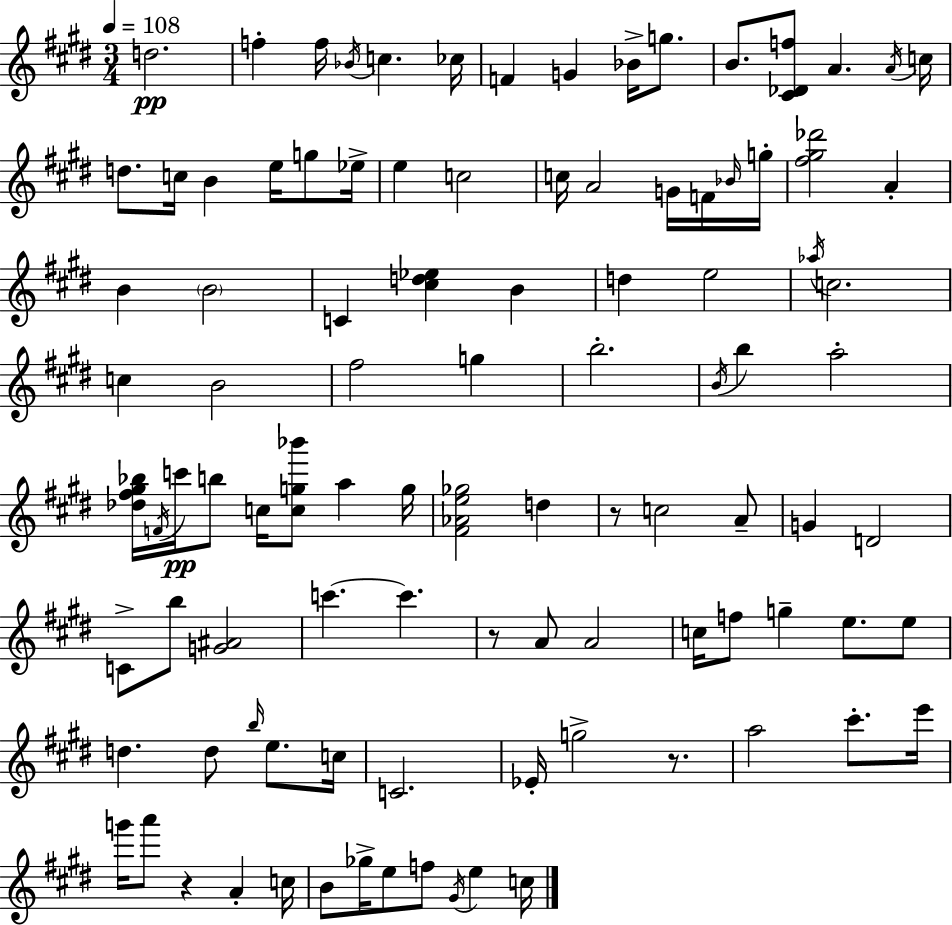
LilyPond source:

{
  \clef treble
  \numericTimeSignature
  \time 3/4
  \key e \major
  \tempo 4 = 108
  d''2.\pp | f''4-. f''16 \acciaccatura { bes'16 } c''4. ces''16 | f'4 g'4 bes'16-> g''8. | b'8. <cis' des' f''>8 a'4. \acciaccatura { a'16 } c''16 | \break d''8. c''16 b'4 e''16 g''8 ees''16-> | e''4 c''2 | c''16 a'2 g'16 f'16 \grace { bes'16 } g''16-. | <fis'' gis'' des'''>2 a'4-. | \break b'4 \parenthesize b'2 | c'4 <cis'' d'' ees''>4 b'4 | d''4 e''2 | \acciaccatura { aes''16 } c''2. | \break c''4 b'2 | fis''2 g''4 | b''2.-. | \acciaccatura { b'16 } b''4 a''2-. | \break <des'' fis'' gis'' bes''>16 \acciaccatura { f'16 } c'''16\pp b''8 c''16 <c'' g'' bes'''>8 a''4 g''16 | <fis' aes' e'' ges''>2 d''4 | r8 c''2 a'8-- | g'4 d'2 | \break c'8-> b''8 <g' ais'>2 | c'''4.~ c'''4. | r8 a'8 a'2 | c''16 f''8 g''4-- e''8. e''8 | \break d''4. d''8 \grace { b''16 } e''8. c''16 | c'2. | ees'16-. g''2-> r8. | a''2 cis'''8.-. e'''16 | \break g'''16 a'''8 r4 a'4-. c''16 | b'8 ges''16-> e''8 f''8 \acciaccatura { gis'16 } e''4 c''16 | \bar "|."
}